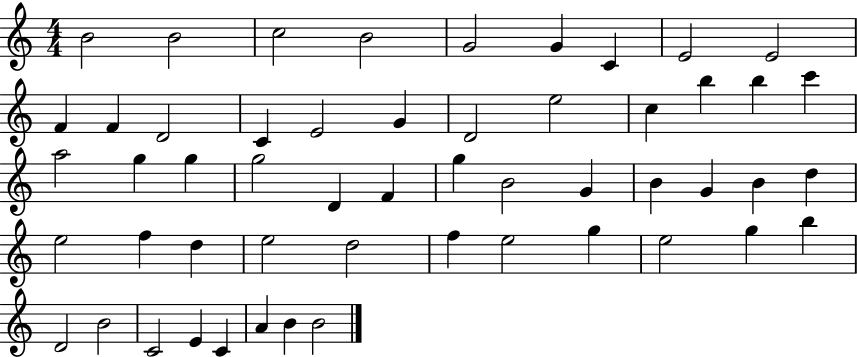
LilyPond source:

{
  \clef treble
  \numericTimeSignature
  \time 4/4
  \key c \major
  b'2 b'2 | c''2 b'2 | g'2 g'4 c'4 | e'2 e'2 | \break f'4 f'4 d'2 | c'4 e'2 g'4 | d'2 e''2 | c''4 b''4 b''4 c'''4 | \break a''2 g''4 g''4 | g''2 d'4 f'4 | g''4 b'2 g'4 | b'4 g'4 b'4 d''4 | \break e''2 f''4 d''4 | e''2 d''2 | f''4 e''2 g''4 | e''2 g''4 b''4 | \break d'2 b'2 | c'2 e'4 c'4 | a'4 b'4 b'2 | \bar "|."
}